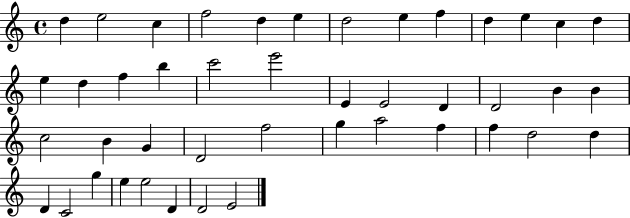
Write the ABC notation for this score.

X:1
T:
M:C
L:1/8
K:C
d2 e4 c2 | f4 d2 e2 | d4 e2 f2 | d2 e2 c2 d2 |
e2 d2 f2 b2 | c'4 e'4 | E2 E4 D2 | D4 B2 B2 |
c4 B2 G2 | D4 f4 | g2 a4 f2 | f2 d4 d2 |
D2 C4 g2 | e2 e4 D2 | D4 E4 |]